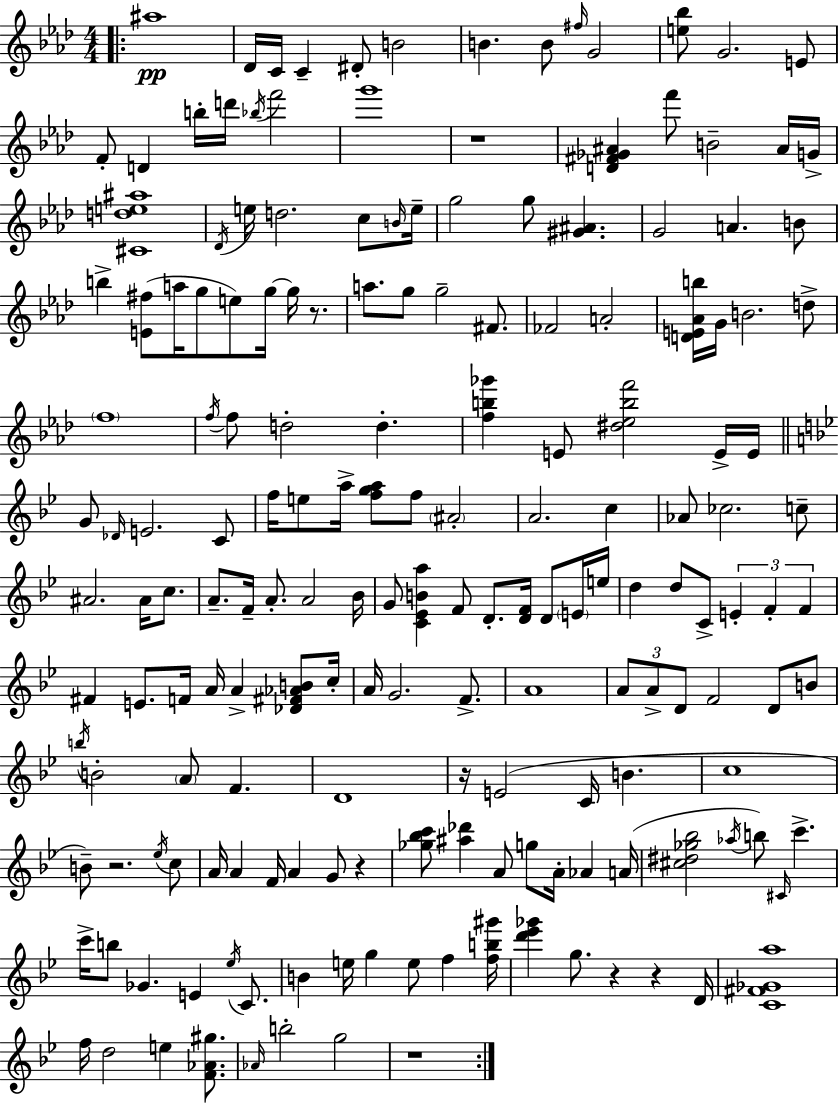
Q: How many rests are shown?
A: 8